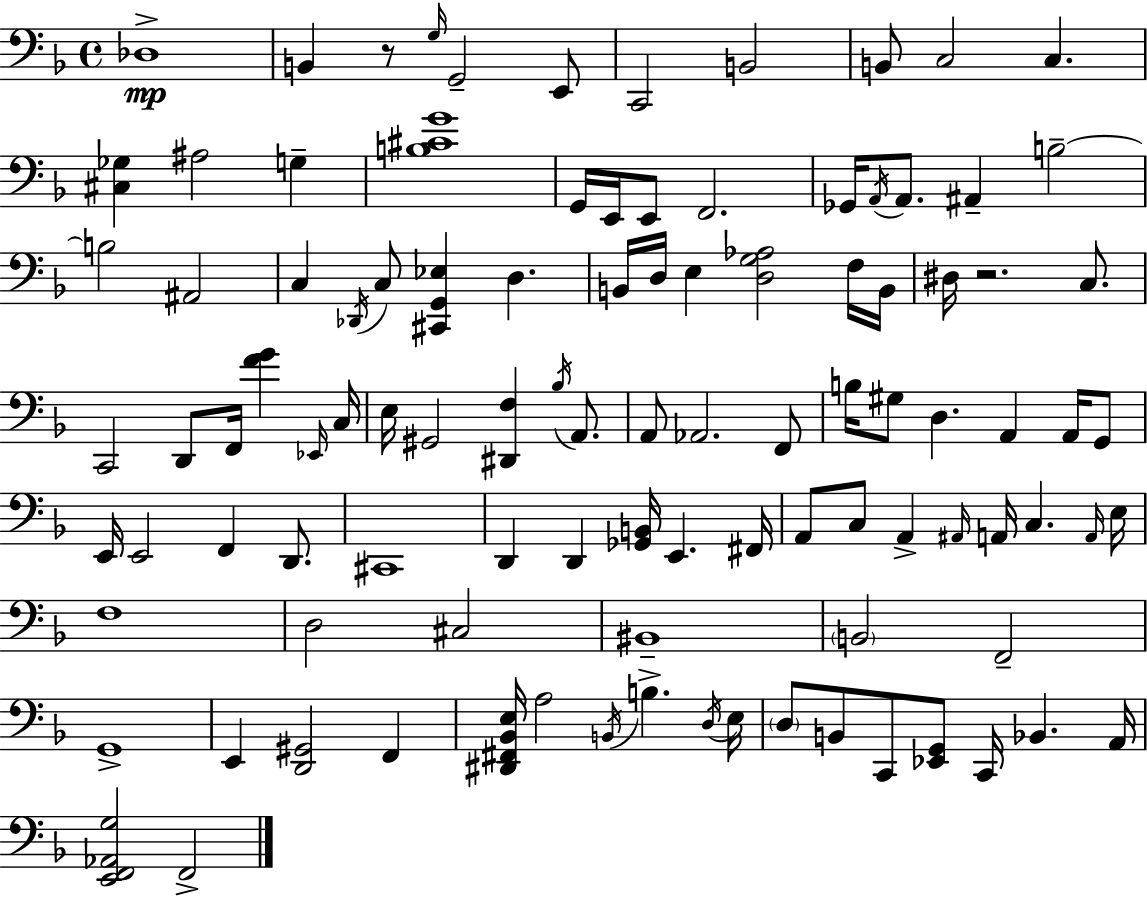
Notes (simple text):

Db3/w B2/q R/e {G3/s} G2/h E2/e C2/h B2/h B2/e C3/h C3/q. [C#3,Gb3]/q A#3/h G3/q [B3,C#4,G4]/w G2/s E2/s E2/e F2/h. Gb2/s {A2/s} A2/e. A#2/q B3/h B3/h A#2/h C3/q {Db2/s} C3/e [C#2,G2,Eb3]/q D3/q. B2/s D3/s E3/q [D3,G3,Ab3]/h F3/s B2/s D#3/s R/h. C3/e. C2/h D2/e F2/s [F4,G4]/q {Eb2/s} C3/s E3/s G#2/h [D#2,F3]/q {Bb3/s} A2/e. A2/e Ab2/h. F2/e B3/s G#3/e D3/q. A2/q A2/s G2/e E2/s E2/h F2/q D2/e. C#2/w D2/q D2/q [Gb2,B2]/s E2/q. F#2/s A2/e C3/e A2/q {A#2/s} A2/s C3/q. {A2/s} E3/s F3/w D3/h C#3/h B#2/w B2/h F2/h G2/w E2/q [D2,G#2]/h F2/q [D#2,F#2,Bb2,E3]/s A3/h {B2/s} B3/q. {D3/s} E3/s D3/e B2/e C2/e [Eb2,G2]/e C2/s Bb2/q. A2/s [E2,F2,Ab2,G3]/h F2/h